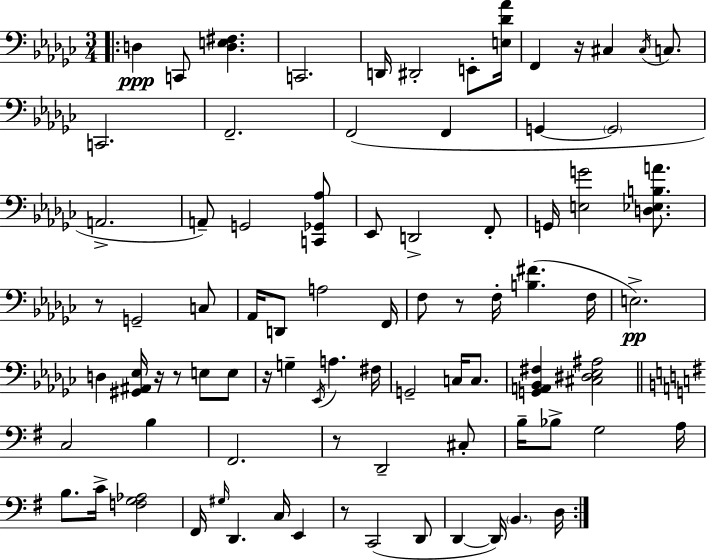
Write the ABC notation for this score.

X:1
T:
M:3/4
L:1/8
K:Ebm clef=bass
|: !ppp!=D,2 =C,, [=D,=E,^F,]3 | =C,,6 | =D,,/2 .^D,,4 .=E,, [=E,_DA]/2 | F,,2 z/2 ^C,2 {/^C,/2} =C,3/2 |
=C,,6 | !tenuto!F,,6 | (F,,4 F,,2 | =G,,2- =G,,4 |
!accent!=A,,6 | !tenuto!=A,,) =G,,4 [=C,,_G,,_A,] | E,, !accent!=D,,4 .F,, | =G,,/2 [=E,=G]4 [=D,_E,=B,=A]3/2 |
z !tenuto!=G,,4 =C, | A,,/2 =D,, =A,4 F,,/2 | F, z .F,/2 ([=B,^F]3 =F,/2 | !pp!!accent!=E,6) |
=D,2 [^G,,^A,,E,]/2 z/2 z =E, =E, | z/2 !tenuto!=G,2 {/E,,/2} =A,3 ^F,/2 | !tenuto!=G,,4 =C,/2 =C,3/2 | [=G,,=A,,B,,^F,]2 [^C,^D,E,^A,]4 ||
K:G clef=bass
C,4 B,2 | F,,6 | z !tenuto!D,,4 .^C, | !tenuto!B,/2 !accent!_B, G,4 A,/2 |
B,3/2 !accent!C/2 [=F,G,_A,]4 | F,,/2 {^G,/2} D,,3 C,/2 E,,2 | z (C,,4 D,, | D,,2- D,,/2) B,,3 D,/2 :|